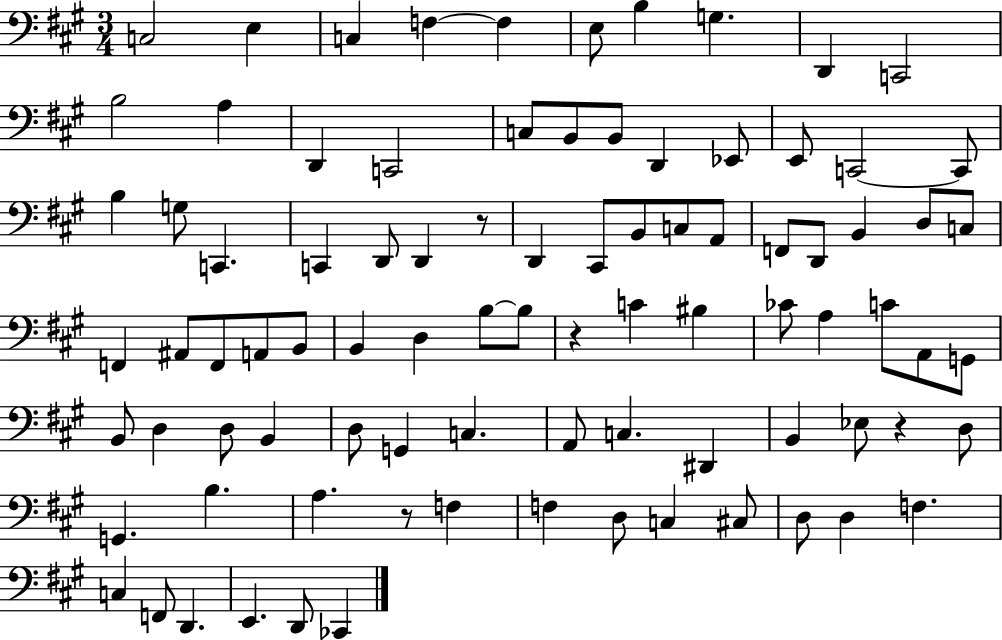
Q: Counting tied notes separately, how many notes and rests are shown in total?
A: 88